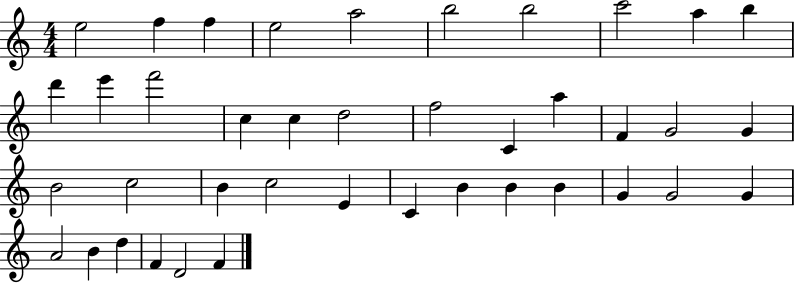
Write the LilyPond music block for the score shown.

{
  \clef treble
  \numericTimeSignature
  \time 4/4
  \key c \major
  e''2 f''4 f''4 | e''2 a''2 | b''2 b''2 | c'''2 a''4 b''4 | \break d'''4 e'''4 f'''2 | c''4 c''4 d''2 | f''2 c'4 a''4 | f'4 g'2 g'4 | \break b'2 c''2 | b'4 c''2 e'4 | c'4 b'4 b'4 b'4 | g'4 g'2 g'4 | \break a'2 b'4 d''4 | f'4 d'2 f'4 | \bar "|."
}